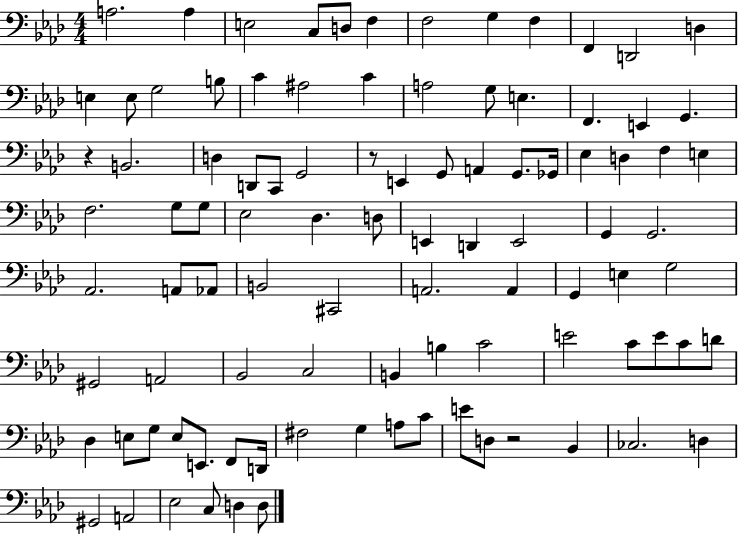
A3/h. A3/q E3/h C3/e D3/e F3/q F3/h G3/q F3/q F2/q D2/h D3/q E3/q E3/e G3/h B3/e C4/q A#3/h C4/q A3/h G3/e E3/q. F2/q. E2/q G2/q. R/q B2/h. D3/q D2/e C2/e G2/h R/e E2/q G2/e A2/q G2/e. Gb2/s Eb3/q D3/q F3/q E3/q F3/h. G3/e G3/e Eb3/h Db3/q. D3/e E2/q D2/q E2/h G2/q G2/h. Ab2/h. A2/e Ab2/e B2/h C#2/h A2/h. A2/q G2/q E3/q G3/h G#2/h A2/h Bb2/h C3/h B2/q B3/q C4/h E4/h C4/e E4/e C4/e D4/e Db3/q E3/e G3/e E3/e E2/e. F2/e D2/s F#3/h G3/q A3/e C4/e E4/e D3/e R/h Bb2/q Cb3/h. D3/q G#2/h A2/h Eb3/h C3/e D3/q D3/e